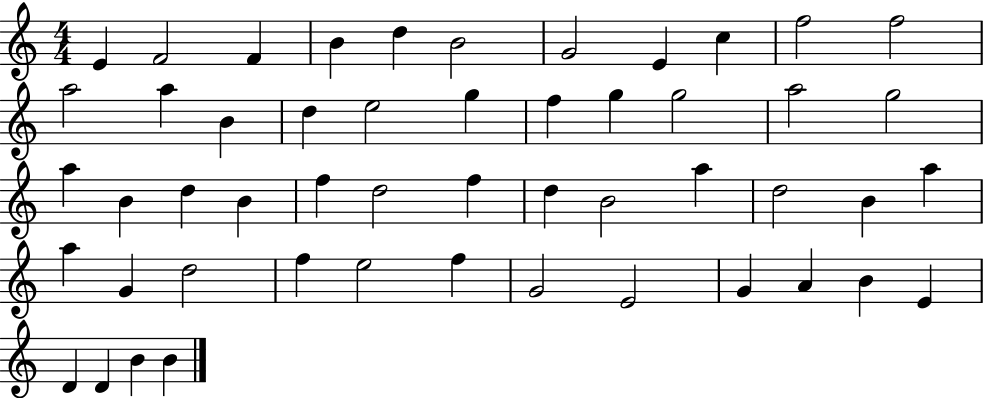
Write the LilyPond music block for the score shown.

{
  \clef treble
  \numericTimeSignature
  \time 4/4
  \key c \major
  e'4 f'2 f'4 | b'4 d''4 b'2 | g'2 e'4 c''4 | f''2 f''2 | \break a''2 a''4 b'4 | d''4 e''2 g''4 | f''4 g''4 g''2 | a''2 g''2 | \break a''4 b'4 d''4 b'4 | f''4 d''2 f''4 | d''4 b'2 a''4 | d''2 b'4 a''4 | \break a''4 g'4 d''2 | f''4 e''2 f''4 | g'2 e'2 | g'4 a'4 b'4 e'4 | \break d'4 d'4 b'4 b'4 | \bar "|."
}